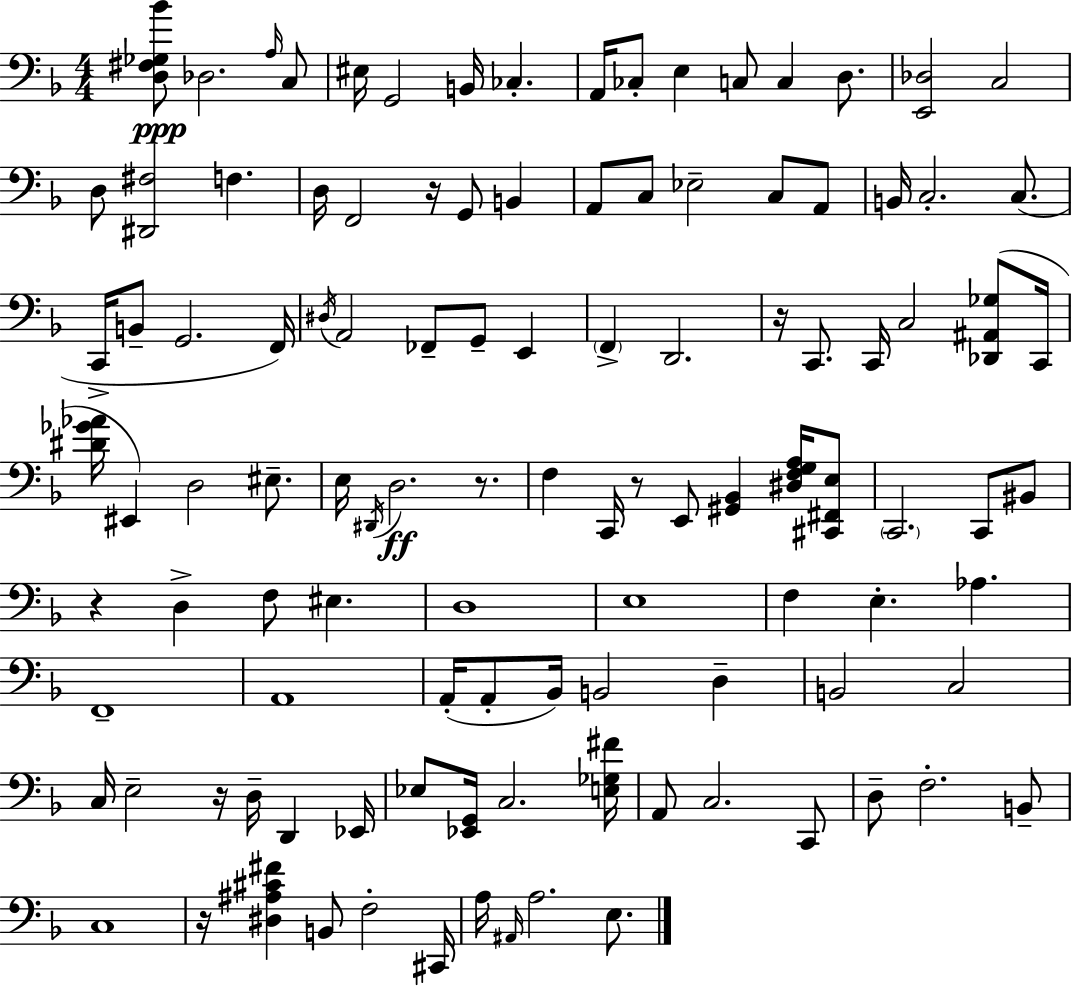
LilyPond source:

{
  \clef bass
  \numericTimeSignature
  \time 4/4
  \key f \major
  <d fis ges bes'>8\ppp des2. \grace { a16 } c8 | eis16 g,2 b,16 ces4.-. | a,16 ces8-. e4 c8 c4 d8. | <e, des>2 c2 | \break d8 <dis, fis>2 f4. | d16 f,2 r16 g,8 b,4 | a,8 c8 ees2-- c8 a,8 | b,16 c2.-. c8.( | \break c,16-> b,8-- g,2. f,16) | \acciaccatura { dis16 } a,2 fes,8-- g,8-- e,4 | \parenthesize f,4-> d,2. | r16 c,8. c,16 c2 <des, ais, ges>8( c,16 | \break <dis' ges' aes'>16 eis,4) d2 eis8.-- | e16 \acciaccatura { dis,16 } d2.\ff r8. | f4 c,16 r8 e,8 <gis, bes,>4 <dis f g a>16 <cis, fis, e>8 | \parenthesize c,2. c,8 bis,8 | \break r4 d4-> f8 eis4. | d1 | e1 | f4 e4.-. aes4. | \break f,1-- | a,1 | a,16-.( a,8-. bes,16) b,2 d4-- | b,2 c2 | \break c16 e2-- r16 d16-- d,4 ees,16 | ees8 <ees, g,>16 c2. <e ges fis'>16 | a,8 c2. c,8 | d8-- f2.-. b,8-- | \break c1 | r16 <dis ais cis' fis'>4 b,8 f2-. cis,16 | a16 \grace { ais,16 } a2. e8. | \bar "|."
}